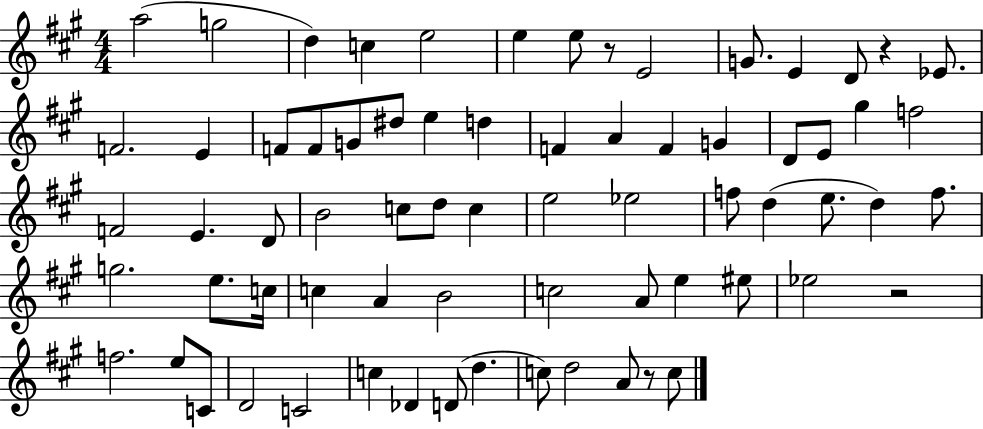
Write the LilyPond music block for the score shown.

{
  \clef treble
  \numericTimeSignature
  \time 4/4
  \key a \major
  a''2( g''2 | d''4) c''4 e''2 | e''4 e''8 r8 e'2 | g'8. e'4 d'8 r4 ees'8. | \break f'2. e'4 | f'8 f'8 g'8 dis''8 e''4 d''4 | f'4 a'4 f'4 g'4 | d'8 e'8 gis''4 f''2 | \break f'2 e'4. d'8 | b'2 c''8 d''8 c''4 | e''2 ees''2 | f''8 d''4( e''8. d''4) f''8. | \break g''2. e''8. c''16 | c''4 a'4 b'2 | c''2 a'8 e''4 eis''8 | ees''2 r2 | \break f''2. e''8 c'8 | d'2 c'2 | c''4 des'4 d'8( d''4. | c''8) d''2 a'8 r8 c''8 | \break \bar "|."
}